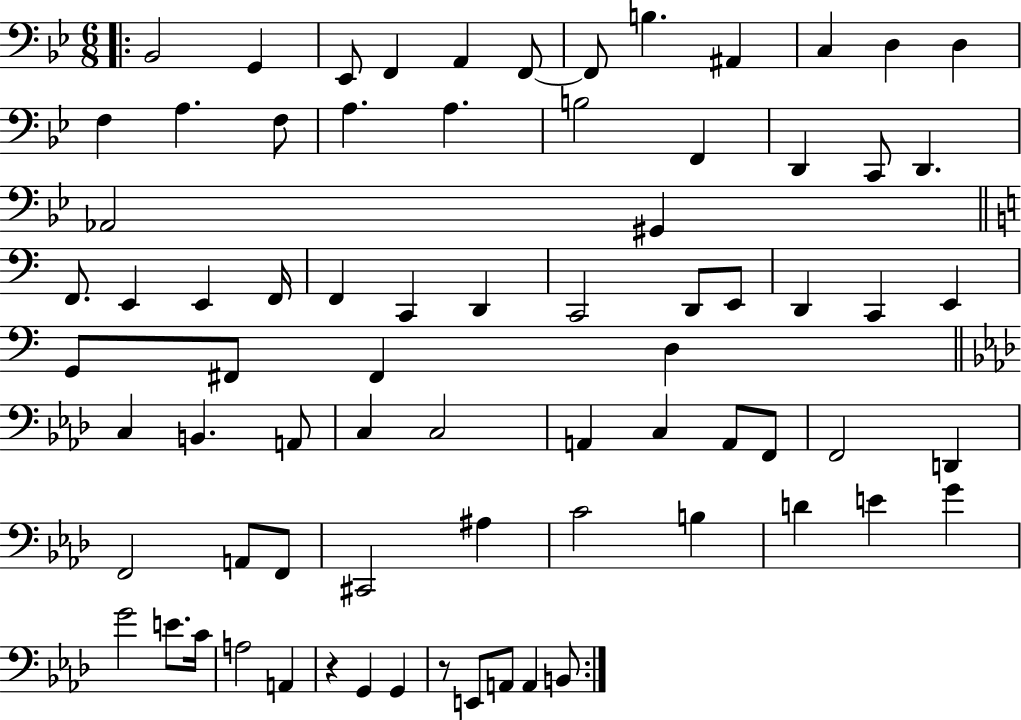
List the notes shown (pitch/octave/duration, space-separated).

Bb2/h G2/q Eb2/e F2/q A2/q F2/e F2/e B3/q. A#2/q C3/q D3/q D3/q F3/q A3/q. F3/e A3/q. A3/q. B3/h F2/q D2/q C2/e D2/q. Ab2/h G#2/q F2/e. E2/q E2/q F2/s F2/q C2/q D2/q C2/h D2/e E2/e D2/q C2/q E2/q G2/e F#2/e F#2/q D3/q C3/q B2/q. A2/e C3/q C3/h A2/q C3/q A2/e F2/e F2/h D2/q F2/h A2/e F2/e C#2/h A#3/q C4/h B3/q D4/q E4/q G4/q G4/h E4/e. C4/s A3/h A2/q R/q G2/q G2/q R/e E2/e A2/e A2/q B2/e